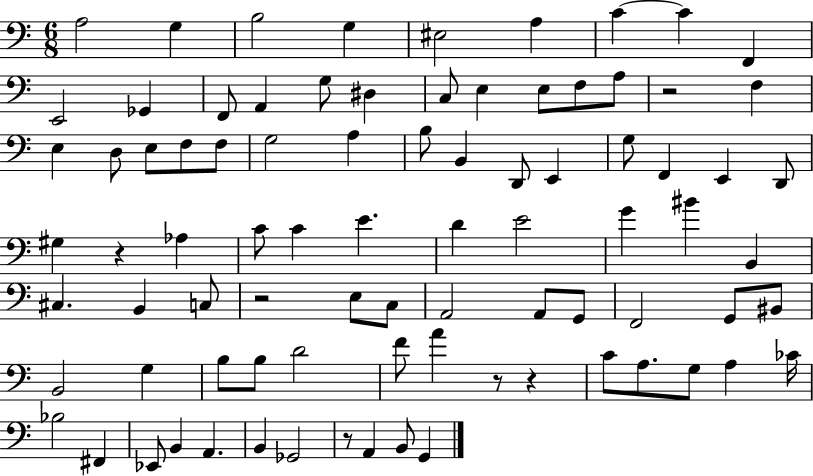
A3/h G3/q B3/h G3/q E#3/h A3/q C4/q C4/q F2/q E2/h Gb2/q F2/e A2/q G3/e D#3/q C3/e E3/q E3/e F3/e A3/e R/h F3/q E3/q D3/e E3/e F3/e F3/e G3/h A3/q B3/e B2/q D2/e E2/q G3/e F2/q E2/q D2/e G#3/q R/q Ab3/q C4/e C4/q E4/q. D4/q E4/h G4/q B#4/q B2/q C#3/q. B2/q C3/e R/h E3/e C3/e A2/h A2/e G2/e F2/h G2/e B#2/e B2/h G3/q B3/e B3/e D4/h F4/e A4/q R/e R/q C4/e A3/e. G3/e A3/q Cb4/s Bb3/h F#2/q Eb2/e B2/q A2/q. B2/q Gb2/h R/e A2/q B2/e G2/q